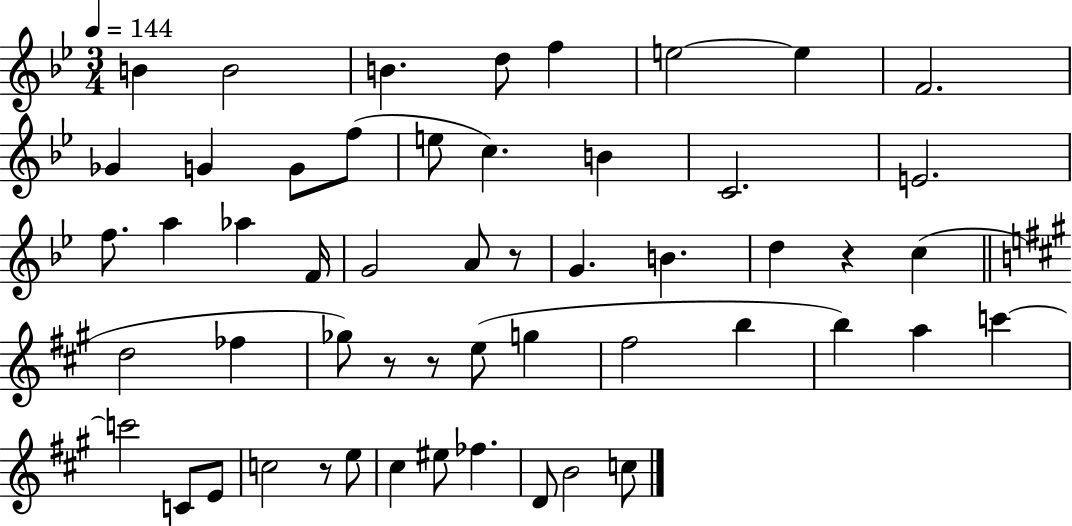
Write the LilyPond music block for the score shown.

{
  \clef treble
  \numericTimeSignature
  \time 3/4
  \key bes \major
  \tempo 4 = 144
  b'4 b'2 | b'4. d''8 f''4 | e''2~ e''4 | f'2. | \break ges'4 g'4 g'8 f''8( | e''8 c''4.) b'4 | c'2. | e'2. | \break f''8. a''4 aes''4 f'16 | g'2 a'8 r8 | g'4. b'4. | d''4 r4 c''4( | \break \bar "||" \break \key a \major d''2 fes''4 | ges''8) r8 r8 e''8( g''4 | fis''2 b''4 | b''4) a''4 c'''4~ | \break c'''2 c'8 e'8 | c''2 r8 e''8 | cis''4 eis''8 fes''4. | d'8 b'2 c''8 | \break \bar "|."
}